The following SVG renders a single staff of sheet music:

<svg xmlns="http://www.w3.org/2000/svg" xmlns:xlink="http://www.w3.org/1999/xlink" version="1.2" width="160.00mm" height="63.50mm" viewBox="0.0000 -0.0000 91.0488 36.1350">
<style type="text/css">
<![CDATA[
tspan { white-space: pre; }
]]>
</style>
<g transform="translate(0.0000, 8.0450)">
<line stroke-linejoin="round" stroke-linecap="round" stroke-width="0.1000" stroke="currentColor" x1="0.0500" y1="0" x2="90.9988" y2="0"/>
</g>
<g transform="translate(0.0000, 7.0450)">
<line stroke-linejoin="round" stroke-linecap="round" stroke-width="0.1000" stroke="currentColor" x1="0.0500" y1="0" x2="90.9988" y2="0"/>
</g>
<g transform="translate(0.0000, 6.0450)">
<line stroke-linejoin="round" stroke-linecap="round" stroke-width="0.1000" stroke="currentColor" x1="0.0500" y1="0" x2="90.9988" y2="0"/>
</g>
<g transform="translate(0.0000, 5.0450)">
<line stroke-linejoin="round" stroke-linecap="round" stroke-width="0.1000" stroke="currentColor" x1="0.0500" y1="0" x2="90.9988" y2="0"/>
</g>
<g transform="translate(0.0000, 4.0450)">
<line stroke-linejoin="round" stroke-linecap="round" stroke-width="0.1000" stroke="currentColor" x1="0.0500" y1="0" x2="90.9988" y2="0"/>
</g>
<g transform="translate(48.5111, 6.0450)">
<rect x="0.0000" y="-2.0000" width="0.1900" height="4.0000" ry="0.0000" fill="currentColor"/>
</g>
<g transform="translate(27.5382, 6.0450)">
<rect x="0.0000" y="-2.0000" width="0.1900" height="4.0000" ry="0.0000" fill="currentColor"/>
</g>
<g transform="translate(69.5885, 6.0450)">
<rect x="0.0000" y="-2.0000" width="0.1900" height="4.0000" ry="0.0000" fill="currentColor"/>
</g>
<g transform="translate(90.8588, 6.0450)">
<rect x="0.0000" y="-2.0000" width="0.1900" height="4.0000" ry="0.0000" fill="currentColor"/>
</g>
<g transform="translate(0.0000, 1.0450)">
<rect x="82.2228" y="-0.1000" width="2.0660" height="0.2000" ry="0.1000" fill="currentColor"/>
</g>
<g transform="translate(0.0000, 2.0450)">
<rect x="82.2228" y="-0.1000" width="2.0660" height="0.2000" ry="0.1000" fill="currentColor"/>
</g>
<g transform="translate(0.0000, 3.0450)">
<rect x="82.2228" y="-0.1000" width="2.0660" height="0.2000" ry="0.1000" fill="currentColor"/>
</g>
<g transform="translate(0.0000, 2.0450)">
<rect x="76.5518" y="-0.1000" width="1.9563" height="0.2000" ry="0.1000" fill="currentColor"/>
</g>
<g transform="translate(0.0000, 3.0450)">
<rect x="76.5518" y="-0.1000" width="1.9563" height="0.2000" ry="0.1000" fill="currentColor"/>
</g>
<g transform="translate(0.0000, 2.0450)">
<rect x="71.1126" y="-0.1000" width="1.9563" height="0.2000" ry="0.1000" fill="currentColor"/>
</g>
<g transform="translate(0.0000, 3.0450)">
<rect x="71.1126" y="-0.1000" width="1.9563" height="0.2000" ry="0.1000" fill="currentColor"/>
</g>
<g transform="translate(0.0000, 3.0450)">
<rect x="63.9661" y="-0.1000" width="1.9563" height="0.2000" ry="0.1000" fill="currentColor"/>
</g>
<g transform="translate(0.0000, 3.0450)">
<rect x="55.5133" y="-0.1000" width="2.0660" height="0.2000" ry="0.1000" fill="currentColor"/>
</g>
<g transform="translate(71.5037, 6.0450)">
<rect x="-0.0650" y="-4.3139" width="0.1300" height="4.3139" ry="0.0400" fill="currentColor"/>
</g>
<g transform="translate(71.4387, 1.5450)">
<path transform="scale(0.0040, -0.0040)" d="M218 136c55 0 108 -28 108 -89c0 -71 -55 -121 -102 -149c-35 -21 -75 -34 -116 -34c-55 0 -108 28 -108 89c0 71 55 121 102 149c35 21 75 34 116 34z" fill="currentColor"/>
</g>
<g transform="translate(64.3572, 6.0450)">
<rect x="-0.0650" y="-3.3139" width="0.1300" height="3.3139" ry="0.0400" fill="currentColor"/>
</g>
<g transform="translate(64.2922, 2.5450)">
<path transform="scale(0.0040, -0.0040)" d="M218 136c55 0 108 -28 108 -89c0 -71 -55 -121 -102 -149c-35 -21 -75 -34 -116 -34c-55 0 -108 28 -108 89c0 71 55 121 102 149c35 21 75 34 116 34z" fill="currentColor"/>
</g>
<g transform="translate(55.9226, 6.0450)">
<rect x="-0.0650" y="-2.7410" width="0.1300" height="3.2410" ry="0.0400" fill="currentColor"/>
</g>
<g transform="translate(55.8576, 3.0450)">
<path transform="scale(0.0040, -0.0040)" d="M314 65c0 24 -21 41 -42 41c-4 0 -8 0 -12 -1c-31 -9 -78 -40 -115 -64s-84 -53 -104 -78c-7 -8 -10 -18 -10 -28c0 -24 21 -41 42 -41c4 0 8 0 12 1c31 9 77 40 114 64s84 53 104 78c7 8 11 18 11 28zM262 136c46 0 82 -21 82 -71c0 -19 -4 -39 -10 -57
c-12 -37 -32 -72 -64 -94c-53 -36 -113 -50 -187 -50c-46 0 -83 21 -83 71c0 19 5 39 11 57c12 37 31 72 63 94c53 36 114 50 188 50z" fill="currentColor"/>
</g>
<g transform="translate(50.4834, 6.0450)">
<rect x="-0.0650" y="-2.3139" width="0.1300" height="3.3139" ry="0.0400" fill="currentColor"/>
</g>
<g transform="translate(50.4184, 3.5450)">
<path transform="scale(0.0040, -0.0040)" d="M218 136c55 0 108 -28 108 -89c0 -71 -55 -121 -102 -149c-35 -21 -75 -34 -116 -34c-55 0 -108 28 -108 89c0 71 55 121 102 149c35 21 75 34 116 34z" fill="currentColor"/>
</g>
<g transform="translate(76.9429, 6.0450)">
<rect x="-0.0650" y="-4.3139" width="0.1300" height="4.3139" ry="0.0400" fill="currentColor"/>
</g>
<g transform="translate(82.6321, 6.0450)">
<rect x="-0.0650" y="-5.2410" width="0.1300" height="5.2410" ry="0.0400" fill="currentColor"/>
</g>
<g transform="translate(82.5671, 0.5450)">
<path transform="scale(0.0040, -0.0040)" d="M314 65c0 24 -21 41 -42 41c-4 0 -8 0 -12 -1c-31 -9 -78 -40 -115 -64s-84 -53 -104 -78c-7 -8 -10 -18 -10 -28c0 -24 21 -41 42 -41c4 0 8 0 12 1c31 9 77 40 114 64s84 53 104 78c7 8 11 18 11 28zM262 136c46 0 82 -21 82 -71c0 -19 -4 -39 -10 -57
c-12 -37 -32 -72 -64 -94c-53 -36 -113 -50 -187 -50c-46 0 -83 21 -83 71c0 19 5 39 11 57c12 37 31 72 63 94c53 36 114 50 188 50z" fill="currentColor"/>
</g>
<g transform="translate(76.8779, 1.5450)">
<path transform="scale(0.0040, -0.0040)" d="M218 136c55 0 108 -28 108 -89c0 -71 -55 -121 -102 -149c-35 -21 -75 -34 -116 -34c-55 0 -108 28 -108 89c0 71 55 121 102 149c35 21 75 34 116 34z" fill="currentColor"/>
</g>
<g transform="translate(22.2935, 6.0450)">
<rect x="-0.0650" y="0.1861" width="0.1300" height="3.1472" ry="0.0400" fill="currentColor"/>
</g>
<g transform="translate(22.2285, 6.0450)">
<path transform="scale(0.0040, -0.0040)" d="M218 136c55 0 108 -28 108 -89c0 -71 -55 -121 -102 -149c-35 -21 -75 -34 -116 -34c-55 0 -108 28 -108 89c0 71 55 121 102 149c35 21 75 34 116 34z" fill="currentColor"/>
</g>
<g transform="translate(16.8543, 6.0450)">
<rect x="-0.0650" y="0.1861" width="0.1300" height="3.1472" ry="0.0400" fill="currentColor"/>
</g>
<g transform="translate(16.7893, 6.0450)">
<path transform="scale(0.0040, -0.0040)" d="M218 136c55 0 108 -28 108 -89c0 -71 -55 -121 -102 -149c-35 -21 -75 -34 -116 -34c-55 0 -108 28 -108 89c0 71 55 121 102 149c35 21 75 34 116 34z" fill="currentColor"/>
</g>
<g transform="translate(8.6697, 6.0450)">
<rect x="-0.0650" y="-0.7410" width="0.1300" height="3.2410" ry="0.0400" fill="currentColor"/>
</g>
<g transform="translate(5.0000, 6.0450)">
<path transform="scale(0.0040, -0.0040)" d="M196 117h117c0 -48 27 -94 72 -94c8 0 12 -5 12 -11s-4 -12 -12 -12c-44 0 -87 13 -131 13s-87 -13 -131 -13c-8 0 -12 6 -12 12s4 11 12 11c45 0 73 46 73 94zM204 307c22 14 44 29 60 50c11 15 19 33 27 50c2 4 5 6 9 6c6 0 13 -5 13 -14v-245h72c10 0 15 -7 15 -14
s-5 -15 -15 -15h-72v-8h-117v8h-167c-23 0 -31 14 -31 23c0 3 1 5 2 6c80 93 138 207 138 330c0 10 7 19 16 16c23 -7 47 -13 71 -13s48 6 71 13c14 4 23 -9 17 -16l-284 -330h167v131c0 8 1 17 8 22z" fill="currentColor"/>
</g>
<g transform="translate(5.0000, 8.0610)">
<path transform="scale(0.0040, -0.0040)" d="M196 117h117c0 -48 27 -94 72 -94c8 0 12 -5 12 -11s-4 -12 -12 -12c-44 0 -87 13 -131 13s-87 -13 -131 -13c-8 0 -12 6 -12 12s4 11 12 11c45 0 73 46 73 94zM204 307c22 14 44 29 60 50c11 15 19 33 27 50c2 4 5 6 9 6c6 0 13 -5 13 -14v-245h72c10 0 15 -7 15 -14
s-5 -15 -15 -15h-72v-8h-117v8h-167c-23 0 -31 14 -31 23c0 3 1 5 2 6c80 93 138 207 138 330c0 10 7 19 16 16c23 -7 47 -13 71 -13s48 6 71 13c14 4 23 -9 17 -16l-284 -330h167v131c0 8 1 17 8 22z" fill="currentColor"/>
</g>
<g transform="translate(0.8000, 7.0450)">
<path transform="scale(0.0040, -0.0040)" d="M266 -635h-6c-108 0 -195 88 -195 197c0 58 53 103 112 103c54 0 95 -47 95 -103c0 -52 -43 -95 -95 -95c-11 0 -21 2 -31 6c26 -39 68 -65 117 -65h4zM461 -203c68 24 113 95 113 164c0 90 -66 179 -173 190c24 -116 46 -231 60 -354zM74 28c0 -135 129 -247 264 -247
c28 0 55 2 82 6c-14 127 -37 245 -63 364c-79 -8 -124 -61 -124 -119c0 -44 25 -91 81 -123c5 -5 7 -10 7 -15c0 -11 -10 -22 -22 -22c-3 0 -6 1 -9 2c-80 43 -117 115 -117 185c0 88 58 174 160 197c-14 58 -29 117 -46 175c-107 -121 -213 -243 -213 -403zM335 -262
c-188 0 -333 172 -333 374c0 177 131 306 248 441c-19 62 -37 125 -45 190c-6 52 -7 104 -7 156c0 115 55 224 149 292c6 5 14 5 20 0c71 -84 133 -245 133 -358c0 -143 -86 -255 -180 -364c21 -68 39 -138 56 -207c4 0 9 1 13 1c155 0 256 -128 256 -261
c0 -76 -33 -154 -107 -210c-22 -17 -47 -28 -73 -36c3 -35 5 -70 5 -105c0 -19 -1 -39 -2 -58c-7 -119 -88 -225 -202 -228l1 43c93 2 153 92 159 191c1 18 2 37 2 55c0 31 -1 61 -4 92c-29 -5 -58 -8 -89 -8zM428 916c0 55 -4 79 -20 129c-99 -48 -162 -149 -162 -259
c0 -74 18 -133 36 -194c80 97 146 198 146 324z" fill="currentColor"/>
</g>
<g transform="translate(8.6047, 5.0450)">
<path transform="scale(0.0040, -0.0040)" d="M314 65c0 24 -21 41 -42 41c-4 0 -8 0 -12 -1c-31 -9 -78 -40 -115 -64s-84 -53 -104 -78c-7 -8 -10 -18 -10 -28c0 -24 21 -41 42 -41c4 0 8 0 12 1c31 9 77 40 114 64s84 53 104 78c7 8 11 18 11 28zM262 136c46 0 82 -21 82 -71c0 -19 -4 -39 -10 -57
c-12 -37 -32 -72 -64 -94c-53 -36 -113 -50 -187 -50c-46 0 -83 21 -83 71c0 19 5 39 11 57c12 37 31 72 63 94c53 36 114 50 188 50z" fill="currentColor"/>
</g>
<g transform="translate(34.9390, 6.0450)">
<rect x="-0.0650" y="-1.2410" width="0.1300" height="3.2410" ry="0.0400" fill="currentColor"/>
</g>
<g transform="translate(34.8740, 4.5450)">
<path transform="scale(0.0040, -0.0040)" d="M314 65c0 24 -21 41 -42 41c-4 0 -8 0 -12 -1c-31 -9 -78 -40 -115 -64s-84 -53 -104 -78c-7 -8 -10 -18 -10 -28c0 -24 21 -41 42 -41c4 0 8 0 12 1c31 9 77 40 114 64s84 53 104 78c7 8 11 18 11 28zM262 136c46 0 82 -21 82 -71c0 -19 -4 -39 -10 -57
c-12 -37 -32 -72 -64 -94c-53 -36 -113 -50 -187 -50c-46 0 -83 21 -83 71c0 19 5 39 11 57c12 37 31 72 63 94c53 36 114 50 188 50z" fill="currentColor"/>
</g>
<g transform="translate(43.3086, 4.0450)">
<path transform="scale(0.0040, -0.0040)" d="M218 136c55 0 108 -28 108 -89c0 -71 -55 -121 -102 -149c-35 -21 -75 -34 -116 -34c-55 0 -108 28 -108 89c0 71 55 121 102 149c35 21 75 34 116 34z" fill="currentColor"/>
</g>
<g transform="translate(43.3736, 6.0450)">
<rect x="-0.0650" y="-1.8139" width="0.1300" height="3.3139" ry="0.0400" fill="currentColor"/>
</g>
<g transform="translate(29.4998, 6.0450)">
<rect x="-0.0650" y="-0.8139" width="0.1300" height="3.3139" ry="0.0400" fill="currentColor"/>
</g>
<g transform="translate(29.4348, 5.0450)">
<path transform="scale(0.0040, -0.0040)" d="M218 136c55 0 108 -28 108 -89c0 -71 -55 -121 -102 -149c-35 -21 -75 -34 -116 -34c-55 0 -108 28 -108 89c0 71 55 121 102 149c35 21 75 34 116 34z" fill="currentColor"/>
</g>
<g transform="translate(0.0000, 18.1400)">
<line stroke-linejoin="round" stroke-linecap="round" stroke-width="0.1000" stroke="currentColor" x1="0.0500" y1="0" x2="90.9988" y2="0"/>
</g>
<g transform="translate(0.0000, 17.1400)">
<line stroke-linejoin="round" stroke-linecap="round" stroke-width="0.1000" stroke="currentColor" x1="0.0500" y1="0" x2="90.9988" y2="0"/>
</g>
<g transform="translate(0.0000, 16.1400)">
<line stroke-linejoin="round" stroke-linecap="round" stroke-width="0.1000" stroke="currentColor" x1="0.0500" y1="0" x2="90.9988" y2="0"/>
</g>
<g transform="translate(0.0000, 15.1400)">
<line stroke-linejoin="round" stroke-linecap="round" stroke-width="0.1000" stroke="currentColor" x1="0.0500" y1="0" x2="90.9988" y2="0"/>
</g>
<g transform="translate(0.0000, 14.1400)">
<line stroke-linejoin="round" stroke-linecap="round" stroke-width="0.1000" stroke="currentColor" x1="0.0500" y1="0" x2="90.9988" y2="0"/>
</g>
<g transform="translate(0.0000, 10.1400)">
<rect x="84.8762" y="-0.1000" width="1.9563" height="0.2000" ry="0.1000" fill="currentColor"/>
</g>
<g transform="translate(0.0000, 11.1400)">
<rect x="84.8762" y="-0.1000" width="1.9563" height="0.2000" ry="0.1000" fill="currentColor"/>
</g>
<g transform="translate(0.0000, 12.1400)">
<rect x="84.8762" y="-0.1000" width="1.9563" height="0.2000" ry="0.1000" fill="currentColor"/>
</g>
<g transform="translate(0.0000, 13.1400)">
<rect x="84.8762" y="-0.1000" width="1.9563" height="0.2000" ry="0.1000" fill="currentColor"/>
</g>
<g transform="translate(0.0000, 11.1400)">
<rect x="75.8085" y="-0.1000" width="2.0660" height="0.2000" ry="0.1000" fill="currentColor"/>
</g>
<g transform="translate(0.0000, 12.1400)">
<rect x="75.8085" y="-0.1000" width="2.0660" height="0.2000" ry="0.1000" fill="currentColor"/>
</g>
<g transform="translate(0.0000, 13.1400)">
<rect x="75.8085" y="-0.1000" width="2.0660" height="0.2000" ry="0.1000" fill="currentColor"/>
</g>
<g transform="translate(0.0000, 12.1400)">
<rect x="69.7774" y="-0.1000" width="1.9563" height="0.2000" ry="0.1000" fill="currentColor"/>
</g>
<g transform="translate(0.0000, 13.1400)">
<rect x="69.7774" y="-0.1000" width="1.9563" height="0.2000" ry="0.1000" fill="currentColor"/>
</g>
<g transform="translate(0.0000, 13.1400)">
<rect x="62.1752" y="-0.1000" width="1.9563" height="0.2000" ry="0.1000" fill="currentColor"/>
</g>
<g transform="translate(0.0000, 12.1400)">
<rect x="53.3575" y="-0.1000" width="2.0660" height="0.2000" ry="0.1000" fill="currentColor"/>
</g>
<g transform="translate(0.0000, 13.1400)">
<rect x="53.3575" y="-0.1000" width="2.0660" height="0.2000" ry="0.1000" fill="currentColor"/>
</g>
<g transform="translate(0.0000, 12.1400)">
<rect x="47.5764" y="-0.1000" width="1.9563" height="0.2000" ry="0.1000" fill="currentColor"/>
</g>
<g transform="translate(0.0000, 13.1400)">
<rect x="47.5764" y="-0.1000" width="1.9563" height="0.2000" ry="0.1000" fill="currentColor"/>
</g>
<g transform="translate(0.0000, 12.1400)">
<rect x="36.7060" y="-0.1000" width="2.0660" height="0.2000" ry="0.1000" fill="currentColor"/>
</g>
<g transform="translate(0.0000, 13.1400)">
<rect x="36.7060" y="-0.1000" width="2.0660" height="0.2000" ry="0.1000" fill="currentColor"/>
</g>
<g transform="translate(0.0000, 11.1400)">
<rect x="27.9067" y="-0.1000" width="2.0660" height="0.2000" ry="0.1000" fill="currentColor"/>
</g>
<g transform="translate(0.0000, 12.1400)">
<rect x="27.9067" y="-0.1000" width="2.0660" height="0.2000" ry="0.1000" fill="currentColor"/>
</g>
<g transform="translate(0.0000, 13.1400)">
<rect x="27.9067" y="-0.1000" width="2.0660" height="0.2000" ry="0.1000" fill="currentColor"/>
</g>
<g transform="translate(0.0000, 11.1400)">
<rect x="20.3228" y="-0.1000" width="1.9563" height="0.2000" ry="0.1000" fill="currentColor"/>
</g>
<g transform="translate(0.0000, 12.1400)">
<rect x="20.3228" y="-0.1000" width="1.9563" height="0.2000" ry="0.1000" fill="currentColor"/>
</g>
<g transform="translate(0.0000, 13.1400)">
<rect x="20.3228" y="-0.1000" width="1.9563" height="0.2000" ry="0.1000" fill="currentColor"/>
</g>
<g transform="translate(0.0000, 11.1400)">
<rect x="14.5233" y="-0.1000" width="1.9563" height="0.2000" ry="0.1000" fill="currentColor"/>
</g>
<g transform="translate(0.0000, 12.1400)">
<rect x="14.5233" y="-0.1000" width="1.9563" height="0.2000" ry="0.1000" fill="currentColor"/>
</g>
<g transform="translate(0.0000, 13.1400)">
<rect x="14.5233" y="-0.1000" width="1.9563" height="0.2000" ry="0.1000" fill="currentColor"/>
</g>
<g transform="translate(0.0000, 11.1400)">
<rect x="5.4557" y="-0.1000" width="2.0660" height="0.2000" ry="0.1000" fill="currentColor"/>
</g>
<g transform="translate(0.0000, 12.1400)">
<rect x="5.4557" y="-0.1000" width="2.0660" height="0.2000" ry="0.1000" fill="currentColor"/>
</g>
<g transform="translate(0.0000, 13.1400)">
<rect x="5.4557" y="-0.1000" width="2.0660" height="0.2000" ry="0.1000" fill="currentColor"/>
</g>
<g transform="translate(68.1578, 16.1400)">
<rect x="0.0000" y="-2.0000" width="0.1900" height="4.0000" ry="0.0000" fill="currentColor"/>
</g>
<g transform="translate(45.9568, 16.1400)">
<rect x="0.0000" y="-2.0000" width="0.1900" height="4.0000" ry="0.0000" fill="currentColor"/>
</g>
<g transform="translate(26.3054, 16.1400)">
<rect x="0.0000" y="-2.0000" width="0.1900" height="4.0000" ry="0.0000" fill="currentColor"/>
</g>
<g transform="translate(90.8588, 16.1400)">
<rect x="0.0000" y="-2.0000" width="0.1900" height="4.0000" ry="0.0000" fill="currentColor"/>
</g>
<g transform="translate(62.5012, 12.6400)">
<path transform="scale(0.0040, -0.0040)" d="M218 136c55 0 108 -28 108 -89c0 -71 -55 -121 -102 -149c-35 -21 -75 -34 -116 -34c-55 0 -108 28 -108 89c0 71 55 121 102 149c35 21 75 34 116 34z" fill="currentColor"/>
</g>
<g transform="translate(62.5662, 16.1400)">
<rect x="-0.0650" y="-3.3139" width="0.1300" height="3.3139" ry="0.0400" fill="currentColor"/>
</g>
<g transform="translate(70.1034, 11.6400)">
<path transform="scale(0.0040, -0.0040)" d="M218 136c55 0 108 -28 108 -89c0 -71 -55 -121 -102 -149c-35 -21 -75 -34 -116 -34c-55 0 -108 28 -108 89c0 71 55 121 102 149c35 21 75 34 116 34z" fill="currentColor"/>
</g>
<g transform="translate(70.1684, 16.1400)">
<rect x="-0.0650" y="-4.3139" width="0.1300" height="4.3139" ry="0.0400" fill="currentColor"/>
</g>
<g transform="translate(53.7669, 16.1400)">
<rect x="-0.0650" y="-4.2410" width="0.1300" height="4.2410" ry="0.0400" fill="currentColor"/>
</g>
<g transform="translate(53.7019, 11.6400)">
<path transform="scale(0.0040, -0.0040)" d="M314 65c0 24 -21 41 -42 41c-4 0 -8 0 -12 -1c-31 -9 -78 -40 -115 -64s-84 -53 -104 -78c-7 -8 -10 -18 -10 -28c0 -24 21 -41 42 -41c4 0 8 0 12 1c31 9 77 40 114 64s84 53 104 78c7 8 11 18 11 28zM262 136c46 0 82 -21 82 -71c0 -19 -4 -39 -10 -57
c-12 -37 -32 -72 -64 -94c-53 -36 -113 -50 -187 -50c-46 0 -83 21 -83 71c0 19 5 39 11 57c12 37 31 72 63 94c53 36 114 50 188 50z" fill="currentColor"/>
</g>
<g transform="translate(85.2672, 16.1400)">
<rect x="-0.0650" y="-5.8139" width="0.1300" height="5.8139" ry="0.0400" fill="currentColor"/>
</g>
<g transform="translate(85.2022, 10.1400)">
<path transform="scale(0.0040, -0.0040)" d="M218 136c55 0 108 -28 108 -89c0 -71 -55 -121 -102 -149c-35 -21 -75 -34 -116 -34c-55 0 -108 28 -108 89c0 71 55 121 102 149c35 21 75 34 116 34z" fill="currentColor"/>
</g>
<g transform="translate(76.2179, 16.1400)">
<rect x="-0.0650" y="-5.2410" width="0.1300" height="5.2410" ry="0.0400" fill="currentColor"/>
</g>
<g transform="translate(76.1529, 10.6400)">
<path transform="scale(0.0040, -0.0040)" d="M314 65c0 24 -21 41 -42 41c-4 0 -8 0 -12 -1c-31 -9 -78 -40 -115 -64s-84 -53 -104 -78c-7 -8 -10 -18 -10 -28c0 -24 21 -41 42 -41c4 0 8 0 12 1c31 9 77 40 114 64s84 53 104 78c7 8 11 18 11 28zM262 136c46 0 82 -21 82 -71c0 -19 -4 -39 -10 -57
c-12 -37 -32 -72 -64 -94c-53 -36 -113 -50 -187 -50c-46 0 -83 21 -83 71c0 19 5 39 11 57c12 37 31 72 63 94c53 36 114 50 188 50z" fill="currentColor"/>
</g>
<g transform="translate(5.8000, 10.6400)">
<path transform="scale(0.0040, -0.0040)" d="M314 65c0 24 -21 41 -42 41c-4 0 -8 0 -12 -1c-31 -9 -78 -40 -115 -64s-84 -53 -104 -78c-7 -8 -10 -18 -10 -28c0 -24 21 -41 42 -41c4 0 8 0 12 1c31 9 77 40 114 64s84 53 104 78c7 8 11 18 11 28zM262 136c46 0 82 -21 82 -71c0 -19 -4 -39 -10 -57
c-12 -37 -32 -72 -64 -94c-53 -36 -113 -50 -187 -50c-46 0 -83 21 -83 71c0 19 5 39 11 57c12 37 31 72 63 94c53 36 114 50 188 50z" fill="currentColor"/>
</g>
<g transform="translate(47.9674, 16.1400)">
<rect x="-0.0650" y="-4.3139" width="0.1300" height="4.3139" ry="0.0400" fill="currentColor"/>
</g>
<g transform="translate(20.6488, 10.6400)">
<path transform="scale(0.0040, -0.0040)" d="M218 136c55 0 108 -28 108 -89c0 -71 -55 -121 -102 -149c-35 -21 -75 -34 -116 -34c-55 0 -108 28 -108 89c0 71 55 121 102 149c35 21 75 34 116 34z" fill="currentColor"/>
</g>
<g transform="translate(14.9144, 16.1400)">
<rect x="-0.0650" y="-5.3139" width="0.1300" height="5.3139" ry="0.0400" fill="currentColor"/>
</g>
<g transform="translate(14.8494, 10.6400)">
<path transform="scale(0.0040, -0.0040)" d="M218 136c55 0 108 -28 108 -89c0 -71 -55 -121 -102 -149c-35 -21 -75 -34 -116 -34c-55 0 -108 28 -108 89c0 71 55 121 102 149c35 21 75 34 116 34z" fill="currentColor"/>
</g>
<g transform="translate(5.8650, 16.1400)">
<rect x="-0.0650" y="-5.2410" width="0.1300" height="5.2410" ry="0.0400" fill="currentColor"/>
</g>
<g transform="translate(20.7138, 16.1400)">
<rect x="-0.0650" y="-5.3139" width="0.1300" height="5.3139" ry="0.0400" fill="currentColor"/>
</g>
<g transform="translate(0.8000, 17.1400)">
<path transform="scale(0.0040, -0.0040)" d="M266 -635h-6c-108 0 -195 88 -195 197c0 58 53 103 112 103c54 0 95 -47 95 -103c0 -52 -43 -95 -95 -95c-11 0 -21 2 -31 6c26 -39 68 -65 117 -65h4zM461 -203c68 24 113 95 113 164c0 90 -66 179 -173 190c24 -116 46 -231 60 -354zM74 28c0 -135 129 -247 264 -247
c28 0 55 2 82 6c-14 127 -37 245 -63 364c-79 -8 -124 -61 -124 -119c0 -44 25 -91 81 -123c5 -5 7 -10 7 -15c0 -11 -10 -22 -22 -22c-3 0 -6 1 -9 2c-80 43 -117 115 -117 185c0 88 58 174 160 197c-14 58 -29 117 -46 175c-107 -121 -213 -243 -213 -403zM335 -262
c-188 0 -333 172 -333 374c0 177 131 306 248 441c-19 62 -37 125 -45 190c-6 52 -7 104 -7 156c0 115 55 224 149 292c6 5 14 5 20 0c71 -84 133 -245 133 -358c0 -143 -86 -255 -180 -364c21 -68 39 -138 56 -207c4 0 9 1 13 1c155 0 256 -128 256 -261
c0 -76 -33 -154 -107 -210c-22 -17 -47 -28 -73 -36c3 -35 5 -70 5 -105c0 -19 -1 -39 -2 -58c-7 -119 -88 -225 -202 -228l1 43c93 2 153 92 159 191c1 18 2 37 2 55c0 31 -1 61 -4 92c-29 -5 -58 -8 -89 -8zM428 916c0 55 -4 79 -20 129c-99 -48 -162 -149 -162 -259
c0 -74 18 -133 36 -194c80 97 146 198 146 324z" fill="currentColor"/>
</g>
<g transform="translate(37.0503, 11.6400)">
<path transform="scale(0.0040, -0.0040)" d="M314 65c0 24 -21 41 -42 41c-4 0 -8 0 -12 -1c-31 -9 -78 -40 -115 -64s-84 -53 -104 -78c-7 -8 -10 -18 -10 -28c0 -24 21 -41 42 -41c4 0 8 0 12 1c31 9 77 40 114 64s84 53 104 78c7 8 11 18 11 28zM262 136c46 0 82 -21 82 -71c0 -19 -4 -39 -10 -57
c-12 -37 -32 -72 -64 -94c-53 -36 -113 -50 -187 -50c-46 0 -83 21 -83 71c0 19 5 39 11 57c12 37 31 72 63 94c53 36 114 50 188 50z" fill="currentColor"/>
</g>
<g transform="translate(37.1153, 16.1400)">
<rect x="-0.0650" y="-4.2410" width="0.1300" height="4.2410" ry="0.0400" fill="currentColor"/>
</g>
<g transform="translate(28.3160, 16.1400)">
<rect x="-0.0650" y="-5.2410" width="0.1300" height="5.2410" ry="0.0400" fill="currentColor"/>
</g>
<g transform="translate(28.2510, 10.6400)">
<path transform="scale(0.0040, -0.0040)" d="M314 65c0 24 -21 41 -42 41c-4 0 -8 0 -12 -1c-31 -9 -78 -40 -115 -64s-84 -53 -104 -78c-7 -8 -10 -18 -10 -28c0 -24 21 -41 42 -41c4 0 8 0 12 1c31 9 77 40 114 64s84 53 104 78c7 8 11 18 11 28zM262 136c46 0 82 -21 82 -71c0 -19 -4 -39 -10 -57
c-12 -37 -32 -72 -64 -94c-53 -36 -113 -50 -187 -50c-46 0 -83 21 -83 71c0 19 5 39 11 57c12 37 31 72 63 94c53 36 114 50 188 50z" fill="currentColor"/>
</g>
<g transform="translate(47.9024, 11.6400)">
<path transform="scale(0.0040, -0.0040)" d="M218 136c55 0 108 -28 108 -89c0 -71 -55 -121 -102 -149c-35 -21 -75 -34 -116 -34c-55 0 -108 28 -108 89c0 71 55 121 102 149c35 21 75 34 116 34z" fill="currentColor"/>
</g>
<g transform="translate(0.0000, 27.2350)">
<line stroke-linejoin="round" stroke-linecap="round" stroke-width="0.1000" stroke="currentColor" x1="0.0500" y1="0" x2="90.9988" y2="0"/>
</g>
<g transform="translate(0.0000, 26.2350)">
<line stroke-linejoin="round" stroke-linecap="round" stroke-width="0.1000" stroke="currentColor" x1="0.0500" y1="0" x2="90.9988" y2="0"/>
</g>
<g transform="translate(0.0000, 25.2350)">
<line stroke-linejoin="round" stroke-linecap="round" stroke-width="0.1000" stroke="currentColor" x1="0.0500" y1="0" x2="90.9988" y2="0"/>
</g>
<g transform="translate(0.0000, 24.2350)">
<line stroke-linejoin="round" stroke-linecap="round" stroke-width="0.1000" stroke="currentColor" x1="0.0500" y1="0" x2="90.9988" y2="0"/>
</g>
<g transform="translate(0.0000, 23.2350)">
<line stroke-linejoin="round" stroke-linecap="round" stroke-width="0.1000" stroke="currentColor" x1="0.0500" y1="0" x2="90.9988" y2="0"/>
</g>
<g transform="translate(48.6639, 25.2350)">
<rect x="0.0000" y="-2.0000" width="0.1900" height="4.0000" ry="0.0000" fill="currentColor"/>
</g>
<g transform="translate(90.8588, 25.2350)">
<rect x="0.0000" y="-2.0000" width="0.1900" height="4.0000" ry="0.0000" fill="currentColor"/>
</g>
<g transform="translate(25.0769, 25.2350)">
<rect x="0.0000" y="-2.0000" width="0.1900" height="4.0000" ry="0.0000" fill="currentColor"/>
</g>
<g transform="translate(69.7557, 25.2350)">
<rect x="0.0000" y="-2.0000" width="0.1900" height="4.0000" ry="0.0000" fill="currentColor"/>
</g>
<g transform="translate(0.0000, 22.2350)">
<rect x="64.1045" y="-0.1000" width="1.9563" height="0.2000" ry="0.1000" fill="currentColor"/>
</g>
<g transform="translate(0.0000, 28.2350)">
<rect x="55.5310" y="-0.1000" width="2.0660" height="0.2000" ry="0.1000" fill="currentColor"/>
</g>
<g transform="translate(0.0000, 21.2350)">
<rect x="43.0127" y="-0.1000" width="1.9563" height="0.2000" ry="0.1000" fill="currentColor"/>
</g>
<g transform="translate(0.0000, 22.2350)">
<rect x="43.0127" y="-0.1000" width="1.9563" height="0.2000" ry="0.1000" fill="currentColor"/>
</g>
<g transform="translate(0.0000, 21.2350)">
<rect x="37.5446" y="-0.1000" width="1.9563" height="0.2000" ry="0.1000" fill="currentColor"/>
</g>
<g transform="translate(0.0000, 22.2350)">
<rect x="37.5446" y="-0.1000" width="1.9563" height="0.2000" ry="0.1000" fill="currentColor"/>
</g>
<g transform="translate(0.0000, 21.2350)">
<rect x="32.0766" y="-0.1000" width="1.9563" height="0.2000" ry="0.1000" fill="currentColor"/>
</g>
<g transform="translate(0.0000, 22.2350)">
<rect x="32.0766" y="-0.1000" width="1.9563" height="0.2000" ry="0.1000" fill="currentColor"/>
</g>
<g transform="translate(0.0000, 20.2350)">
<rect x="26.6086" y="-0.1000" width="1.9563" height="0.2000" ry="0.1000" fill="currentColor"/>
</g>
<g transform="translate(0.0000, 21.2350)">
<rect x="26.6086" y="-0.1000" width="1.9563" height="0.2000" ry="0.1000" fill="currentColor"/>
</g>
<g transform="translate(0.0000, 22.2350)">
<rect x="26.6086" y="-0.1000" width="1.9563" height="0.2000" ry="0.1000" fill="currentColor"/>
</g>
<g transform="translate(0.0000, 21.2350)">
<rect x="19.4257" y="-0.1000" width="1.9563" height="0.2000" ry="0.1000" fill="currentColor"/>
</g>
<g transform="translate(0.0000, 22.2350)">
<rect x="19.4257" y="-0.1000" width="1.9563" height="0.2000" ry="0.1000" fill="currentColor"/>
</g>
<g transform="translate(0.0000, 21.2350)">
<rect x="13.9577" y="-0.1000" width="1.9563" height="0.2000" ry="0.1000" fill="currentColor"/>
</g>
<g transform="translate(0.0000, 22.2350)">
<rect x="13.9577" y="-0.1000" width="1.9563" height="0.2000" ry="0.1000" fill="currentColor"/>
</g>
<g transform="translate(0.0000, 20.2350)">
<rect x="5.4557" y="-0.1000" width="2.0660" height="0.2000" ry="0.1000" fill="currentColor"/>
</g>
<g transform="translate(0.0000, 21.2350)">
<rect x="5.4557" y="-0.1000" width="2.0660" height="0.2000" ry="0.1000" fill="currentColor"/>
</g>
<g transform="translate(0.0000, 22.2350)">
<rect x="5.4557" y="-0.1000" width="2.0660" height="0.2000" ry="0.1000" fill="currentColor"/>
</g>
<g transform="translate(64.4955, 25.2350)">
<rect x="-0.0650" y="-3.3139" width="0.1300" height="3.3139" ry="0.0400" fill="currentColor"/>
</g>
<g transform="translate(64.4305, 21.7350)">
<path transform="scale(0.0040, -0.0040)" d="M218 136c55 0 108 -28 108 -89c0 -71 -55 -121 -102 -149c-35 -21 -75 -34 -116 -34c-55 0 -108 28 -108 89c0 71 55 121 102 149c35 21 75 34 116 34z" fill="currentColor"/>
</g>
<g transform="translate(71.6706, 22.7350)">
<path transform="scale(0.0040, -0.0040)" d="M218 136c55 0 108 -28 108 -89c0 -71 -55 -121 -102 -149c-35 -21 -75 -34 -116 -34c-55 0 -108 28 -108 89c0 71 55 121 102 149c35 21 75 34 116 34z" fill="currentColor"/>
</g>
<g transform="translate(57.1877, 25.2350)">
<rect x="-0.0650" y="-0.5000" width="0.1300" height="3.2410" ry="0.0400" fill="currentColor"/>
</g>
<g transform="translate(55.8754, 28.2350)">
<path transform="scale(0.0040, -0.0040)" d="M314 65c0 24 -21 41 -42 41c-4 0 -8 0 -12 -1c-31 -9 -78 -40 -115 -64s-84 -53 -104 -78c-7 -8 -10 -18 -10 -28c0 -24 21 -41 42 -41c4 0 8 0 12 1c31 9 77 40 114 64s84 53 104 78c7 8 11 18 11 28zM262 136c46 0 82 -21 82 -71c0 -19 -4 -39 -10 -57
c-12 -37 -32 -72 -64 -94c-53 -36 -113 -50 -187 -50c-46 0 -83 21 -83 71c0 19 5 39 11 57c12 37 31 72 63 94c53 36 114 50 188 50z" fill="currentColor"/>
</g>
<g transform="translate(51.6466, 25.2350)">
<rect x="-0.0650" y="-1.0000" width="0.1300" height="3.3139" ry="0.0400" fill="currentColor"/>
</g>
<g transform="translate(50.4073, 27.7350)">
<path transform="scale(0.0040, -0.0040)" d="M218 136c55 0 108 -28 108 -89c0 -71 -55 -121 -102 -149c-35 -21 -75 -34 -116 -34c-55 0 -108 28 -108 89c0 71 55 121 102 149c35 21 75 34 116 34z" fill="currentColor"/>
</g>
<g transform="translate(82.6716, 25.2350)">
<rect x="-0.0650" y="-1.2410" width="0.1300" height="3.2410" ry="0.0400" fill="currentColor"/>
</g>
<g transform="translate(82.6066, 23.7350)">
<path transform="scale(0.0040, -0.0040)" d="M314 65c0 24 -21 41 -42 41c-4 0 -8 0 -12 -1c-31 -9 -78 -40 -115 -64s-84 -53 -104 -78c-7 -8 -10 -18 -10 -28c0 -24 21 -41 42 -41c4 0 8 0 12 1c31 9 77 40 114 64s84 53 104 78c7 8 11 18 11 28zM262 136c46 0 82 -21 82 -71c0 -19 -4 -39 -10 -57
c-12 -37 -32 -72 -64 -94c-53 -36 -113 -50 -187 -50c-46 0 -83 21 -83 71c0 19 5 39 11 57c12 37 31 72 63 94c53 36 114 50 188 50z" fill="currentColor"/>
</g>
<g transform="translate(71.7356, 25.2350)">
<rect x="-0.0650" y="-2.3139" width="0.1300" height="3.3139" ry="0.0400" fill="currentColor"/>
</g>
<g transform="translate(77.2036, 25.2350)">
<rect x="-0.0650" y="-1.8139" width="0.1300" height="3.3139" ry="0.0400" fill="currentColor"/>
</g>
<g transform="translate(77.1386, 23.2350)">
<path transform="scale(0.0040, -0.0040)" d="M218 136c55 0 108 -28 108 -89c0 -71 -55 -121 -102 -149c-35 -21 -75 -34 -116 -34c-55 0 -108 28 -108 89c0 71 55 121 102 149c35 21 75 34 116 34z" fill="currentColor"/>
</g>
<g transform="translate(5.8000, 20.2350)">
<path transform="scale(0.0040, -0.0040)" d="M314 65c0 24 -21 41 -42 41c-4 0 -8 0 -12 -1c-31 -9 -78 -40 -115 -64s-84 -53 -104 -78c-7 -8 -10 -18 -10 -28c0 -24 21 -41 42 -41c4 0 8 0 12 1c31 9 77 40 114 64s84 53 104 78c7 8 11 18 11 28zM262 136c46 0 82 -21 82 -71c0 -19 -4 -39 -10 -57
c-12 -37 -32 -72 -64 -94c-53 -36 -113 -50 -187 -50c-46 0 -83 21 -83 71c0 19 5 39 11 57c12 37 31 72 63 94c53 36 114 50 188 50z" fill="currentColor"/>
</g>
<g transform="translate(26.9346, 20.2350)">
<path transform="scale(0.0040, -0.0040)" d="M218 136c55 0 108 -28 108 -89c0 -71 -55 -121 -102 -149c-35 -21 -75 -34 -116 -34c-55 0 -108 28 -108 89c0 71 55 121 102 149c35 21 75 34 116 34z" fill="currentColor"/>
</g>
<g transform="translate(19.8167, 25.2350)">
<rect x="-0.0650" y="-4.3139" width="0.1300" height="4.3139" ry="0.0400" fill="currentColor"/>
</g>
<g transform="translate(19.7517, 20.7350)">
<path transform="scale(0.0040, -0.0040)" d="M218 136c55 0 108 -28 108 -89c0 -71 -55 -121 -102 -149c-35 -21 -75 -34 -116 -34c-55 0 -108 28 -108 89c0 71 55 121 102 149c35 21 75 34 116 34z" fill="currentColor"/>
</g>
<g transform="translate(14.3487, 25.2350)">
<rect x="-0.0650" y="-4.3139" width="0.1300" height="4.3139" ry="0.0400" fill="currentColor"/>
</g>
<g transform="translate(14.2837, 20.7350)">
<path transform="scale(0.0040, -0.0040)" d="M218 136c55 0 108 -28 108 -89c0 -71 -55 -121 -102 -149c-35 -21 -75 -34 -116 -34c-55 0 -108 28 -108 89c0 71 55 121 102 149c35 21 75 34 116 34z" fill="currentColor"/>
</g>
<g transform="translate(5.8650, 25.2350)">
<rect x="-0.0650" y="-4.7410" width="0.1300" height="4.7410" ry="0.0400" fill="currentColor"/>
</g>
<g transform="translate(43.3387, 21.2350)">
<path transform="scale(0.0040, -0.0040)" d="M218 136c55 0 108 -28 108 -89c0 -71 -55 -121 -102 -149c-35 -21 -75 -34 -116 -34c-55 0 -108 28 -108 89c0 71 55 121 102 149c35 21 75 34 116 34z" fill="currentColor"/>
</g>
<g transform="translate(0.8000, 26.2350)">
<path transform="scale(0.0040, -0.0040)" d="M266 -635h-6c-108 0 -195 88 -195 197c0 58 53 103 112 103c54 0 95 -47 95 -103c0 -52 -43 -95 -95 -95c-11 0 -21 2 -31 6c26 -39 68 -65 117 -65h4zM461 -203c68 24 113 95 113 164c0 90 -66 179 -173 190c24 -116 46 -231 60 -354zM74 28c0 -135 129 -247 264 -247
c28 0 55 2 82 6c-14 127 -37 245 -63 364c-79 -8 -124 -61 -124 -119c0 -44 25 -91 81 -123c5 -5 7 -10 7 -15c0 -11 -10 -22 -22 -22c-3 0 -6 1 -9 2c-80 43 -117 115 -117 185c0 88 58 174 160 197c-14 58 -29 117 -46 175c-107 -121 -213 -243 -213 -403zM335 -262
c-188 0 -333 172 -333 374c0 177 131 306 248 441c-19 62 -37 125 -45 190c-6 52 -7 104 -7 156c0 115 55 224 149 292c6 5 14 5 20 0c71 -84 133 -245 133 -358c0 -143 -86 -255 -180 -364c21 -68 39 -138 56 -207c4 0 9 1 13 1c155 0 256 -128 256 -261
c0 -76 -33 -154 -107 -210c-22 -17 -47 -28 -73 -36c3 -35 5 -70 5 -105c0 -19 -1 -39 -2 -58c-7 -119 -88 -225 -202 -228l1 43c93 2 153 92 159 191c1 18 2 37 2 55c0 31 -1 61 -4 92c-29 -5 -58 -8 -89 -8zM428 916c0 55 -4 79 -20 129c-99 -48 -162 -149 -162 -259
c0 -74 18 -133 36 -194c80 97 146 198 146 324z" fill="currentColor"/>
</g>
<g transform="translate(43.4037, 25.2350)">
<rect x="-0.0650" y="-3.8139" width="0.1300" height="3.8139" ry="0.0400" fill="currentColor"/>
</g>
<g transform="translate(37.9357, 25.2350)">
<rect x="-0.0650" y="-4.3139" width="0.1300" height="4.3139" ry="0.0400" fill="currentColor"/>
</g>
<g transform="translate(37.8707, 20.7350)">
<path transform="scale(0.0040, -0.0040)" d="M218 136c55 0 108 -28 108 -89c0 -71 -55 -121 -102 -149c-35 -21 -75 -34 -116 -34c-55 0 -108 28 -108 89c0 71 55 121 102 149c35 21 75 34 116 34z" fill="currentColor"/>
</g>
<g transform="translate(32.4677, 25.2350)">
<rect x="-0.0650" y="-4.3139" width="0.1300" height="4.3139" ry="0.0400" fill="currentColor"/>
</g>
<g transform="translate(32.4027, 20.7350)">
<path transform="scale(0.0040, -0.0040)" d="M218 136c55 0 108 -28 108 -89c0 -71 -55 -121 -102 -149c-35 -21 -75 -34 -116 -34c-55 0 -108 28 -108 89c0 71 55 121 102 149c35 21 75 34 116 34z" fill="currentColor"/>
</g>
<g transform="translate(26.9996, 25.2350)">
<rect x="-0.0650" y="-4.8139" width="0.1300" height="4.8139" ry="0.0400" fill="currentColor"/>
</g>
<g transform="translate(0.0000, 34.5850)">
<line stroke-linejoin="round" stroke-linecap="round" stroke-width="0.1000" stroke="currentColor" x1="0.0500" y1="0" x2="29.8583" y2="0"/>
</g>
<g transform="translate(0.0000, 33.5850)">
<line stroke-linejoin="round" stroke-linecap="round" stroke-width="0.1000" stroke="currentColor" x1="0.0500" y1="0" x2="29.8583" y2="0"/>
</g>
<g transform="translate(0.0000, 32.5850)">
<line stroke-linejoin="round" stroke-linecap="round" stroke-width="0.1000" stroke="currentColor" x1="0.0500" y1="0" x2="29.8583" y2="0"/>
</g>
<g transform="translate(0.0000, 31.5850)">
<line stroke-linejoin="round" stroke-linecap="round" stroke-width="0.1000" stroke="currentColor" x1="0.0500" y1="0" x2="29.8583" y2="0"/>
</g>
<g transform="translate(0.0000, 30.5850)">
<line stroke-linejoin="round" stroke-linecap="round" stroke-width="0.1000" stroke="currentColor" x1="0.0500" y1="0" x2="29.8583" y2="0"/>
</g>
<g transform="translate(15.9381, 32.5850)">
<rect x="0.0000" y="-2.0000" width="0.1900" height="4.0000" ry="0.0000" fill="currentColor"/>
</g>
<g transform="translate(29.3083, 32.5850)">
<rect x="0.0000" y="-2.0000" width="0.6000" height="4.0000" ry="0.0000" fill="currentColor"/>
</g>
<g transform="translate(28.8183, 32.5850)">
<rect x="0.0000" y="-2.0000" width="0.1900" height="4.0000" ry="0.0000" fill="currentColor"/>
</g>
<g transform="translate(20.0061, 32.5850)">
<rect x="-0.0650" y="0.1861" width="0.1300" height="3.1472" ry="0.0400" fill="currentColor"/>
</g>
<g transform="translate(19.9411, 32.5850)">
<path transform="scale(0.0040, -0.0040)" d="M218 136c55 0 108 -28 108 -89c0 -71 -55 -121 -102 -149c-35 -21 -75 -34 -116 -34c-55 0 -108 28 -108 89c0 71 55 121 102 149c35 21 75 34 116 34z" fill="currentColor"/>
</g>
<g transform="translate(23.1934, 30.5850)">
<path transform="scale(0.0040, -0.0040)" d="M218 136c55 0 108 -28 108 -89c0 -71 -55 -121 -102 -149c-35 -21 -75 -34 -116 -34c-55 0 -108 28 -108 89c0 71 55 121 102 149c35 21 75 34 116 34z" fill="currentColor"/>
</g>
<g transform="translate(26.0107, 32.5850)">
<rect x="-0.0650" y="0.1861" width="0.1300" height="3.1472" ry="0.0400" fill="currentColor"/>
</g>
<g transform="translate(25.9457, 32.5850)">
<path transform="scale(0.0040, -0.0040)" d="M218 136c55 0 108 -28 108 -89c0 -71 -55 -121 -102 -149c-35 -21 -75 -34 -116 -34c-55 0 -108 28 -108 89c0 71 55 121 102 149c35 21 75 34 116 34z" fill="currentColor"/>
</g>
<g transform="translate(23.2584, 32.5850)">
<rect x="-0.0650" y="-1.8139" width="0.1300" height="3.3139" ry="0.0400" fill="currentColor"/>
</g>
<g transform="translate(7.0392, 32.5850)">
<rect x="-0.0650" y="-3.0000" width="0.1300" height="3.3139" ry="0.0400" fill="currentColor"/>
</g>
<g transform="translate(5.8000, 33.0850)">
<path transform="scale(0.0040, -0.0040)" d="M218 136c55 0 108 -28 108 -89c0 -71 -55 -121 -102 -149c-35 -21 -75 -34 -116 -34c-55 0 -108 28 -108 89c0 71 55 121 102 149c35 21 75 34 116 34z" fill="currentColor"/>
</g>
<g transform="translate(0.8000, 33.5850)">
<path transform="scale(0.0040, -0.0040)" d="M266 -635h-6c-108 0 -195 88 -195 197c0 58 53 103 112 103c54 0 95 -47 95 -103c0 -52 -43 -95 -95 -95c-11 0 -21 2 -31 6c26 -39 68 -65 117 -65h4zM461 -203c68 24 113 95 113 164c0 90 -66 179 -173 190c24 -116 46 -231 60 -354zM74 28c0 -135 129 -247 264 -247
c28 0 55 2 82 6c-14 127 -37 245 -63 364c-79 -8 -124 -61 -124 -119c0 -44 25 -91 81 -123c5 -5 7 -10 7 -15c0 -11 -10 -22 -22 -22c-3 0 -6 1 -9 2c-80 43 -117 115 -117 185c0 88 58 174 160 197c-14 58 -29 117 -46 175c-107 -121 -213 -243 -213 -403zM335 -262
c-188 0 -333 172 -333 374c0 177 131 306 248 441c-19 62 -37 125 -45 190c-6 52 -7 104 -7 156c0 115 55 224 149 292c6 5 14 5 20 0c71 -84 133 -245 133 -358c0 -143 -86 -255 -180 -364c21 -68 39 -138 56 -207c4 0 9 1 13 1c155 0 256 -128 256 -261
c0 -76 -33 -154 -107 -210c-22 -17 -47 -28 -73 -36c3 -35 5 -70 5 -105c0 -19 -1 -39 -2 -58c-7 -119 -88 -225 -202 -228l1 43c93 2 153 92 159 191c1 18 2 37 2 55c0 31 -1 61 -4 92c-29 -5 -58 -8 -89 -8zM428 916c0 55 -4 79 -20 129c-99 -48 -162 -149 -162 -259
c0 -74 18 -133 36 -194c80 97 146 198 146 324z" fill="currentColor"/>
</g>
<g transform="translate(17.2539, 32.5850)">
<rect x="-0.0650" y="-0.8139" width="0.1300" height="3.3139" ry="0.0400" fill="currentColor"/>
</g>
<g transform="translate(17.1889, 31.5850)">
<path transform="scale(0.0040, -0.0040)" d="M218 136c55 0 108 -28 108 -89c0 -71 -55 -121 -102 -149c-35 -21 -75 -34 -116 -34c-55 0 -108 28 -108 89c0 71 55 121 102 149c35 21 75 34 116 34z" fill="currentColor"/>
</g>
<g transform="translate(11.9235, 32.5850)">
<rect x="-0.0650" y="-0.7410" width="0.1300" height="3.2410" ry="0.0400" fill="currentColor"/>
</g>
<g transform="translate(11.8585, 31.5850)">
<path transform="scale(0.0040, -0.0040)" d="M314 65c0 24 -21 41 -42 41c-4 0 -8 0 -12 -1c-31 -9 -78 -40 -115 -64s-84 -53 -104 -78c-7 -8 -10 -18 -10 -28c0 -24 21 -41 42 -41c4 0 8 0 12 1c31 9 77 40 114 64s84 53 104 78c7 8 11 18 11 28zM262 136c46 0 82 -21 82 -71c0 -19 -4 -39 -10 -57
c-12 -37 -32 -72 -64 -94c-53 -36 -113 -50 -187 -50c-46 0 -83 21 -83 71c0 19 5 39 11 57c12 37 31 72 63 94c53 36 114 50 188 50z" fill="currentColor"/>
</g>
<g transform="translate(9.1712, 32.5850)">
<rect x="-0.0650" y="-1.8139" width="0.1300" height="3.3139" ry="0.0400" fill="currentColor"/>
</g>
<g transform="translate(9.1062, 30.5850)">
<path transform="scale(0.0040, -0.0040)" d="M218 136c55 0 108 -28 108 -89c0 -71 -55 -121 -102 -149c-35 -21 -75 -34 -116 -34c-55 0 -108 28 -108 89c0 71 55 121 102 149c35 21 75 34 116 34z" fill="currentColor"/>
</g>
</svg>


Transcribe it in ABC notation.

X:1
T:
M:4/4
L:1/8
K:C
d4 B2 B2 | d2 e4 f2 | g2 a4 b2 | d'2 d'2 f'4 |
f'4 f'2 f'2 | f'4 d'4 | d'2 d'4 b2 | d'2 f'4 g'2 |
e'4 d'2 d'2 | e'2 d'2 d'2 c'2 | D2 C4 b2 | g2 f2 e4 |
A2 f2 d4 | d2 B2 f2 B2 |]